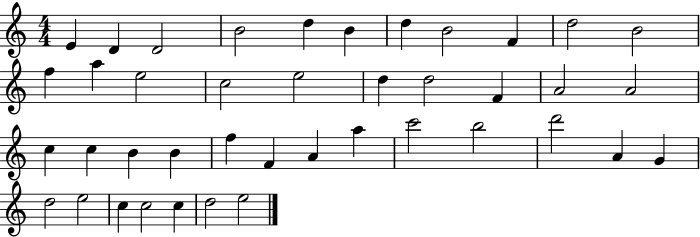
E4/q D4/q D4/h B4/h D5/q B4/q D5/q B4/h F4/q D5/h B4/h F5/q A5/q E5/h C5/h E5/h D5/q D5/h F4/q A4/h A4/h C5/q C5/q B4/q B4/q F5/q F4/q A4/q A5/q C6/h B5/h D6/h A4/q G4/q D5/h E5/h C5/q C5/h C5/q D5/h E5/h